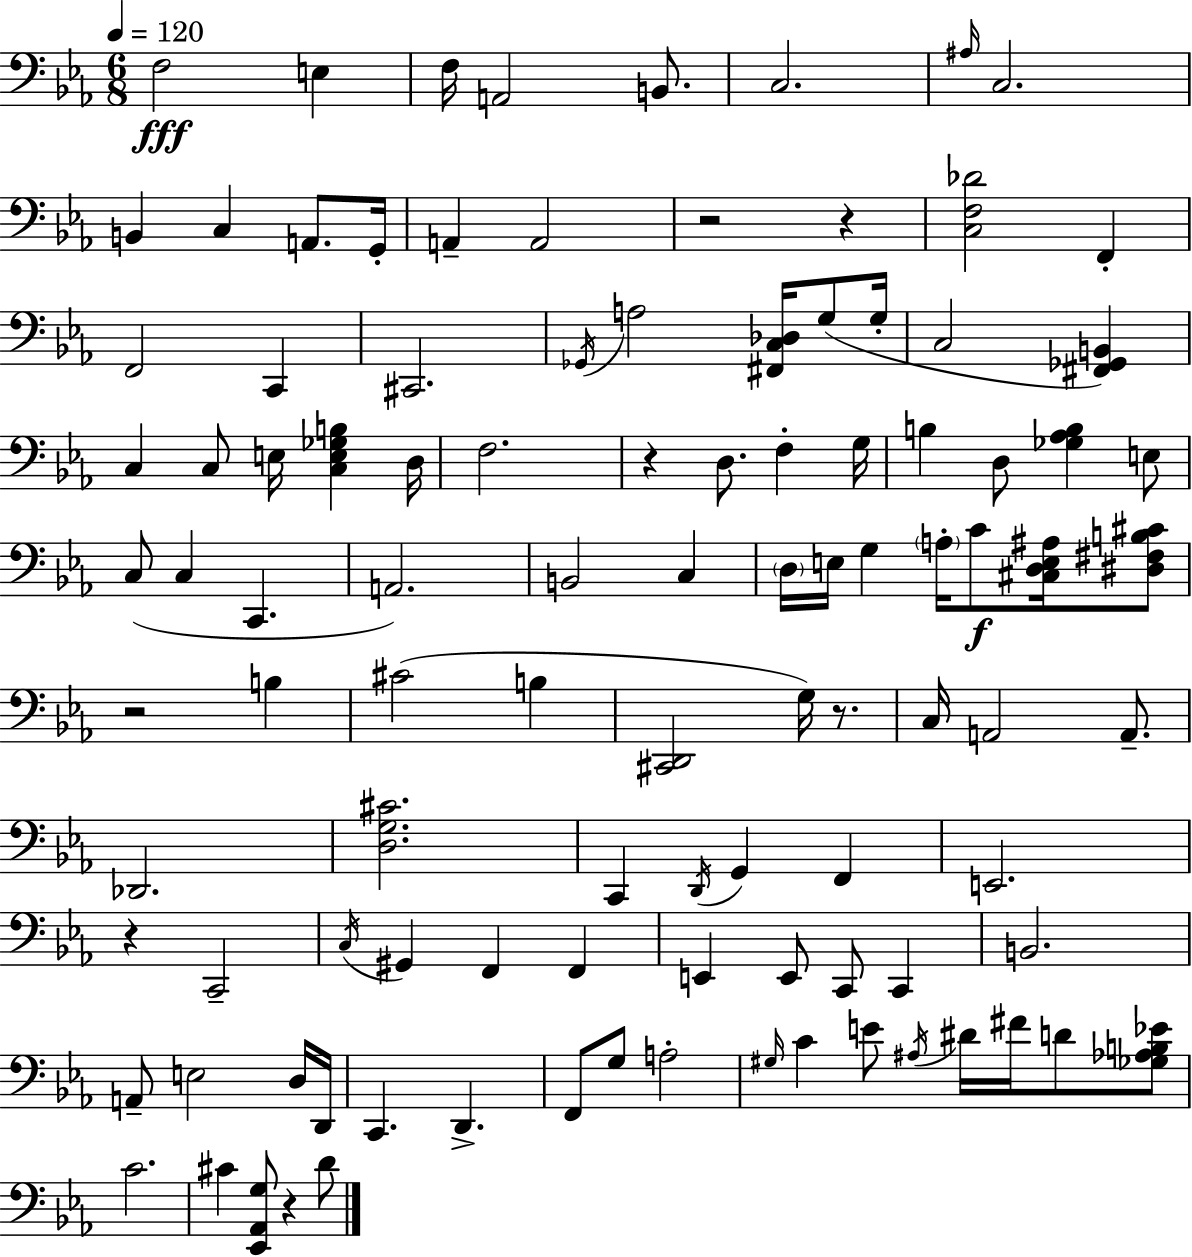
X:1
T:
M:6/8
L:1/8
Q:1/4=120
K:Eb clef=bass
!fff!F,4 =E,2 | F,/2 =A,,4 =B,,3/2 | C,6 | {^A,/2} C,6 |
=B,,2 C,2 =A,,3/2 .G,,/2 | !tenuto!=A,,2 =A,,4 | z4 z2 | [C,F,_D]4 .F,,2 |
F,,4 C,,2 | ^C,,6 | {/_G,,/2} =A,4 [^F,,C,_D,]/2 (=G, .=G,/2 | C,4 [^F,,_G,,=B,,]2) |
C,2 C, =E,/2 [C,=E,_G,=B,]2 D,/2 | F,6 | z2 D,3/2 .F,2 G,/2 | =B,2 D, [_G,A,=B,]2 =E, |
(C, C,2 C,,3 | =A,,6) | =B,,4 C,2 | D,/2 =E,/2 G,2 .=A,/2 !f!C [^C,D,=E,^A,]/2 [^D,^F,=B,^C] |
z4 =B,2 | (^C4 =B,2 | [^C,,D,,]4 G,/2) z3/2 | C,/2 =A,,4 !tenuto!=A,,3/2 |
_D,,6 | [D,G,^C]6 | C,,2 {/D,,/2} G,,2 F,,2 | =E,,6 |
z2 !tenuto!C,,4 | {/C,/2} ^G,,2 F,,2 F,,2 | =E,,2 =E,, C,, C,,2 | =B,,6 |
!tenuto!=A,, =E,4 D,/2 D,,/2 | C,,3 !accent!D,,3 | F,, G, .=A,4 | {^G,/2} C2 =E {/^A,/2} ^D/2 ^F/2 =D [_G,_A,=B,_E] |
C6 | ^C2 [E,,A,,G,] z2 D |]